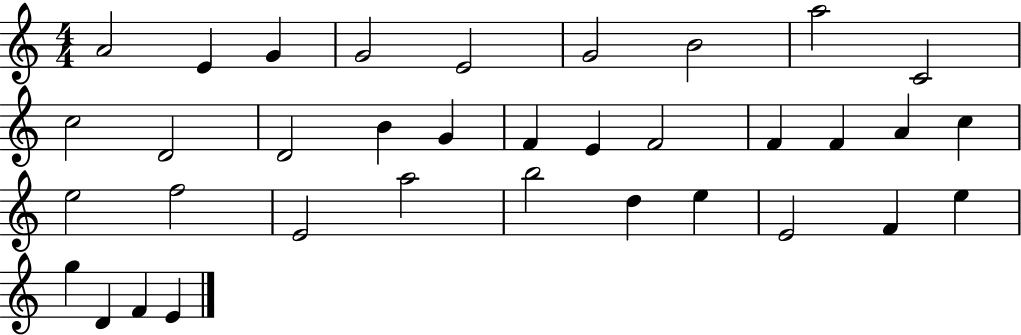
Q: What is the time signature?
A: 4/4